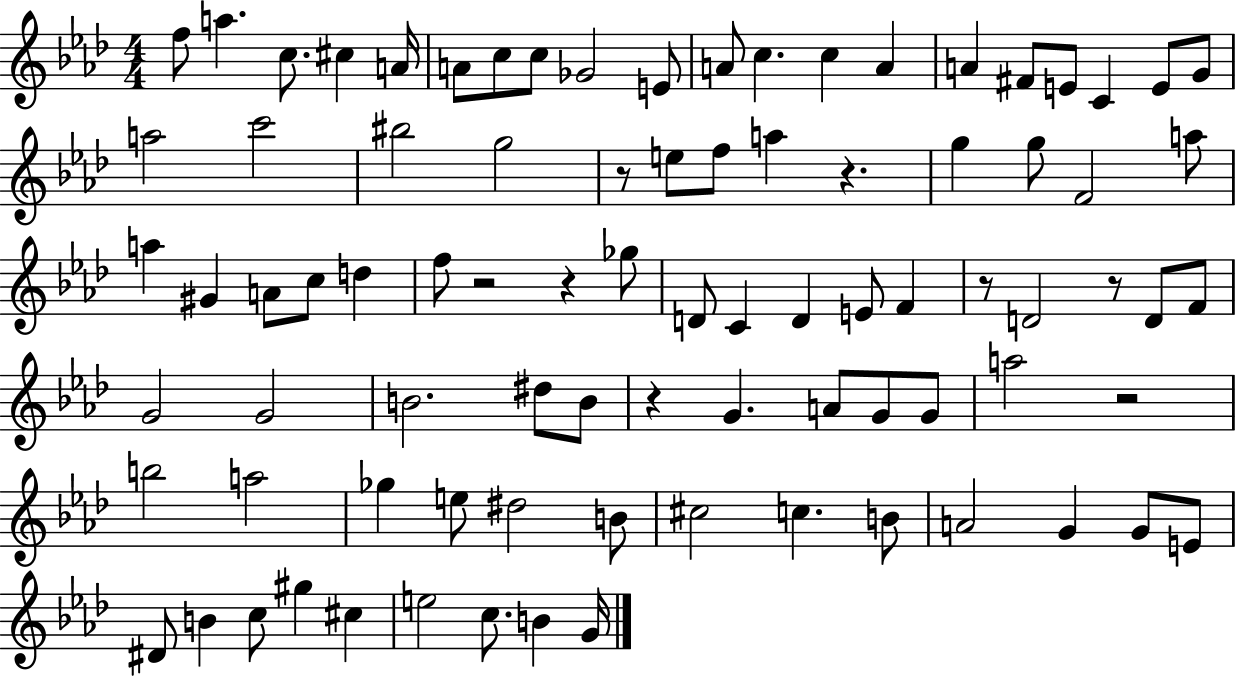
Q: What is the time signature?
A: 4/4